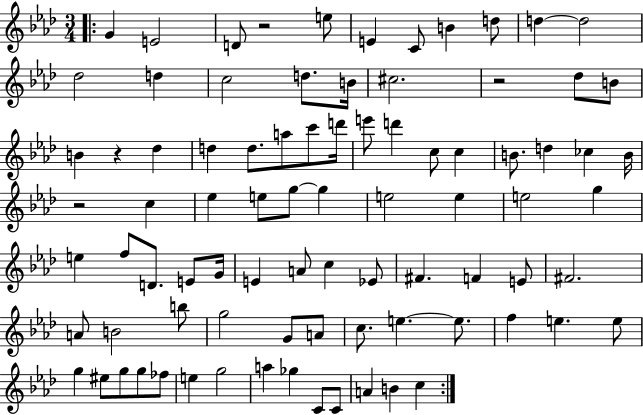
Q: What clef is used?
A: treble